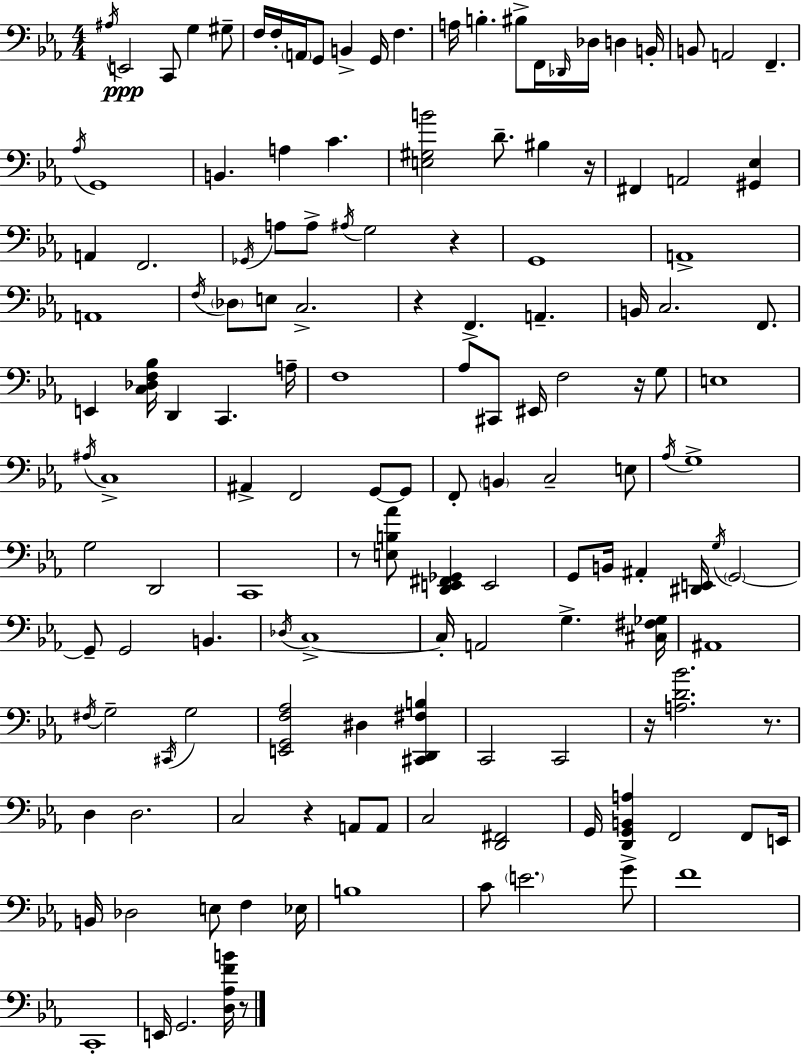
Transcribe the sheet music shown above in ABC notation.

X:1
T:
M:4/4
L:1/8
K:Cm clef=bass
{/^A,/2} !ppp!=E,,4 C,, G,2 !tenuto!^G, | F,/2 .F,/2 =A,,/2 G,, !accent!=B,,2 G,,/2 F,3 | =A,/2 .=B,3 !accent!^B, F,,/2 {_D,,/2} _D,/2 =D,2 .=B,,/2 | =B,, =A,,4 !tenuto!F,,3 |
{/A,/2} G,,8 | =B,,3 =A,2 C3 | [=E,^G,=B]4 !tenuto!D3/2 ^B,2 z/2 | ^F,,2 =A,,4 [^G,,E,]2 |
=A,,2 F,,6 | {/_G,,/2} =A, !accent!=A, {/^A,/2} =G,4 z2 | G,,8 | !accent!=A,,8 |
=A,,8 | {/F,/2} _D, =E, !accent!C,6 | z2 !accent!F,,3 !tenuto!=A,,3 | =B,,/2 C,6 F,,3/2 |
=E,,2 [C,_D,F,B,]/2 =D,,2 C,,3 !tenuto!=A,/2 | F,8 | A, ^C,, ^E,,/2 F,4 z/2 G, | =E,8 |
{/^A,/2} !accent!C,8 | !accent!^A,,2 F,,4 G,,- G,, | .F,, =B,,2 !tenuto!C,4 =E, | {/A,/2} !accent!G,8 |
G,4 D,,4 | C,,8 | z [=E,=B,A] [D,,=E,,^F,,_G,,]2 =E,,4 | G,, =B,,/2 .^A,,2 [^D,,=E,,]/2 {/G,/2} G,,4- |
!tenuto!G,, G,,4 =B,,3 | {/_D,/2} !accent!C,8- | .C,/2 =A,,4 !accent!G,3 [^C,^F,_G,]/2 | ^A,,8 |
{/^F,/2} !tenuto!G,4 {/^C,,/2} G,4 | [=E,,G,,F,A,]4 ^D,2 [^C,,=D,,^F,=B,]2 | C,,4 C,,4 | z/2 [=A,DB]6 z3/2 |
D,2 D,6 | C,4 z2 =A,, =A,, | C,4 [D,,^F,,]4 | G,,/2 [D,,G,,=B,,=A,]2 F,,4 F,, =E,,/2 |
=B,,/2 _D,4 =E, F,2 _E,/2 | =B,8 | C =E6 !accent!G | F8 |
.C,,8 | =E,,/2 G,,6 [D,A,F=B]/2 z |]